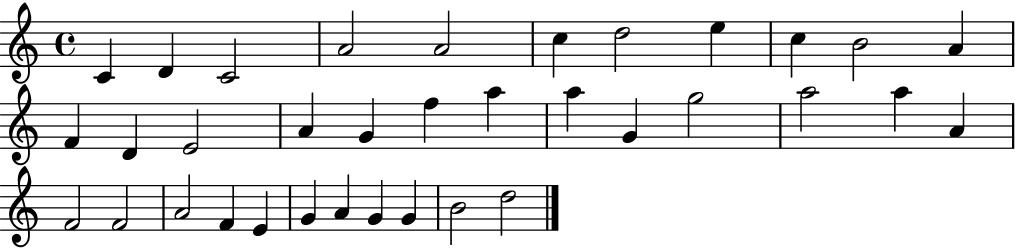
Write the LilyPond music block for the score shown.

{
  \clef treble
  \time 4/4
  \defaultTimeSignature
  \key c \major
  c'4 d'4 c'2 | a'2 a'2 | c''4 d''2 e''4 | c''4 b'2 a'4 | \break f'4 d'4 e'2 | a'4 g'4 f''4 a''4 | a''4 g'4 g''2 | a''2 a''4 a'4 | \break f'2 f'2 | a'2 f'4 e'4 | g'4 a'4 g'4 g'4 | b'2 d''2 | \break \bar "|."
}